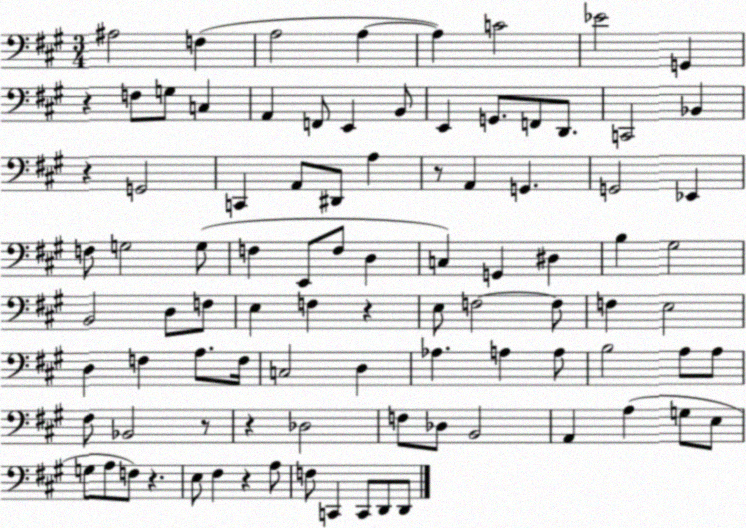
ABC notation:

X:1
T:
M:3/4
L:1/8
K:A clef=bass
^A,4 (=F,2 | A,4 A,2- | A,2) =C4 | _E4 =G,,2 |
z2 =F, =G, =C,2 | A,,2 =F,, E,,2 B,, | E,,2 =G,,3/2 =F,, D,,3/2 | =C,,4 _B,,2 |
z2 =G,,4 | =C,,2 A,, ^D,, A,2 | z A,,2 =G,,3 | =G,,4 _E,,2 |
=F, =G,4 (=G, | =F,2 E,, =F, D,2 | =C,2) =G,,2 ^D,2 | B,2 G,4 |
B,,4 D, =F, | E,2 =F,2 z2 | E, =F,4- =F, | =F,2 E,4 |
D,2 =F,2 A,3/2 =F,/2 | =C,4 D,2 | _A,3 =A,2 =A, | B,4 A, A, |
F, _B,,4 z | z2 _D,4 | =F, _D, B,,4 | A,,2 (A,2 =G, E, |
=G, A, =F,) z3 | E, F,2 z2 A, | =F, =C,,2 =C,, D,, D,, |]